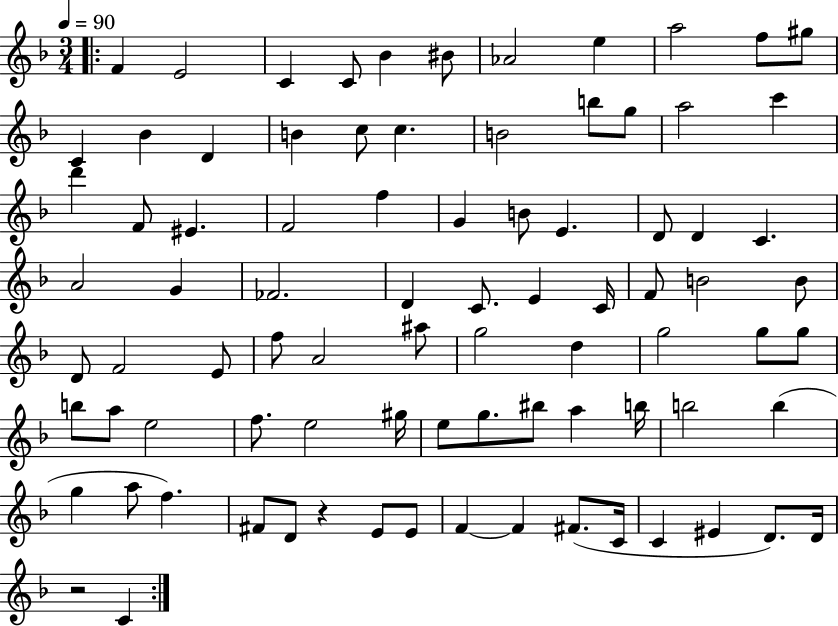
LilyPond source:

{
  \clef treble
  \numericTimeSignature
  \time 3/4
  \key f \major
  \tempo 4 = 90
  \repeat volta 2 { \bar ".|:" f'4 e'2 | c'4 c'8 bes'4 bis'8 | aes'2 e''4 | a''2 f''8 gis''8 | \break c'4 bes'4 d'4 | b'4 c''8 c''4. | b'2 b''8 g''8 | a''2 c'''4 | \break d'''4 f'8 eis'4. | f'2 f''4 | g'4 b'8 e'4. | d'8 d'4 c'4. | \break a'2 g'4 | fes'2. | d'4 c'8. e'4 c'16 | f'8 b'2 b'8 | \break d'8 f'2 e'8 | f''8 a'2 ais''8 | g''2 d''4 | g''2 g''8 g''8 | \break b''8 a''8 e''2 | f''8. e''2 gis''16 | e''8 g''8. bis''8 a''4 b''16 | b''2 b''4( | \break g''4 a''8 f''4.) | fis'8 d'8 r4 e'8 e'8 | f'4~ f'4 fis'8.( c'16 | c'4 eis'4 d'8.) d'16 | \break r2 c'4 | }
}